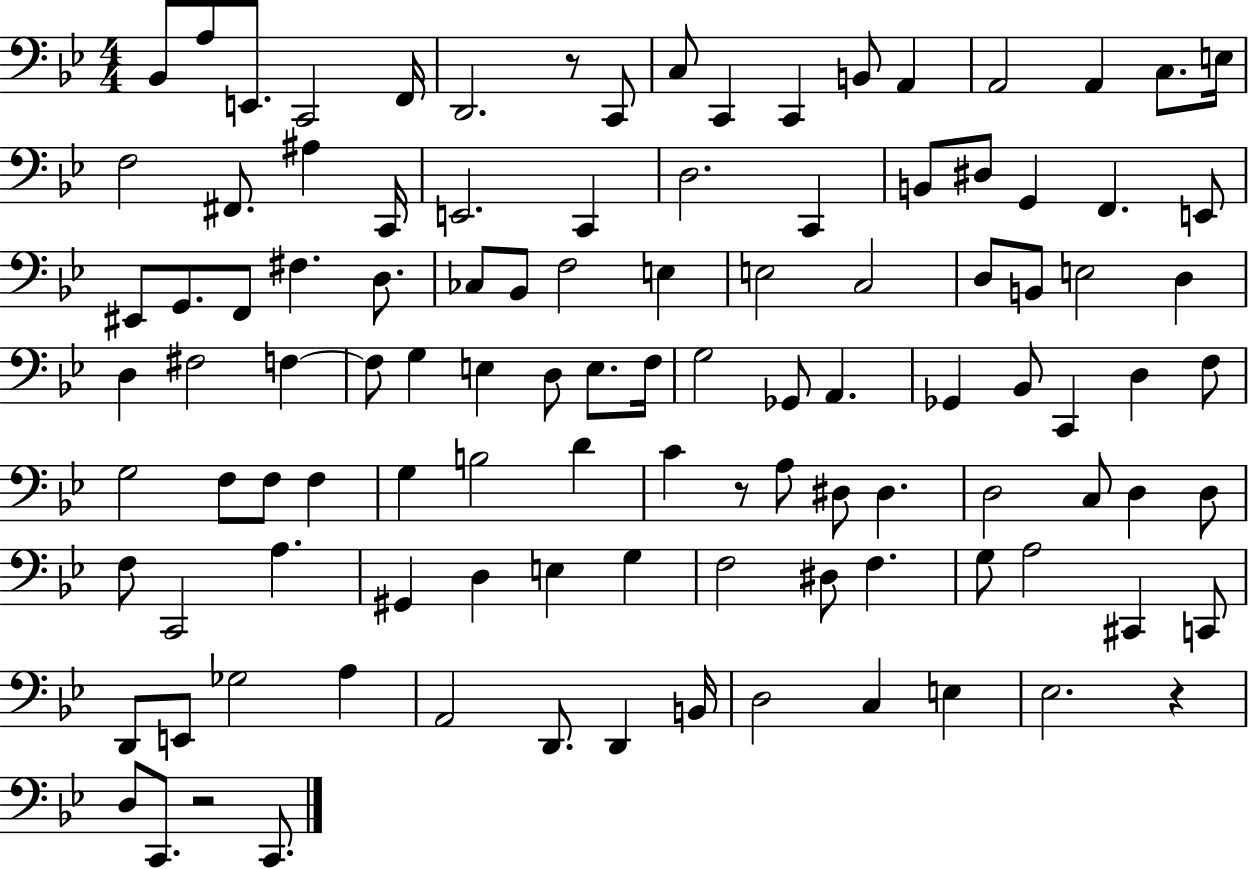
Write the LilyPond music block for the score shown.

{
  \clef bass
  \numericTimeSignature
  \time 4/4
  \key bes \major
  bes,8 a8 e,8. c,2 f,16 | d,2. r8 c,8 | c8 c,4 c,4 b,8 a,4 | a,2 a,4 c8. e16 | \break f2 fis,8. ais4 c,16 | e,2. c,4 | d2. c,4 | b,8 dis8 g,4 f,4. e,8 | \break eis,8 g,8. f,8 fis4. d8. | ces8 bes,8 f2 e4 | e2 c2 | d8 b,8 e2 d4 | \break d4 fis2 f4~ | f8 g4 e4 d8 e8. f16 | g2 ges,8 a,4. | ges,4 bes,8 c,4 d4 f8 | \break g2 f8 f8 f4 | g4 b2 d'4 | c'4 r8 a8 dis8 dis4. | d2 c8 d4 d8 | \break f8 c,2 a4. | gis,4 d4 e4 g4 | f2 dis8 f4. | g8 a2 cis,4 c,8 | \break d,8 e,8 ges2 a4 | a,2 d,8. d,4 b,16 | d2 c4 e4 | ees2. r4 | \break d8 c,8. r2 c,8. | \bar "|."
}